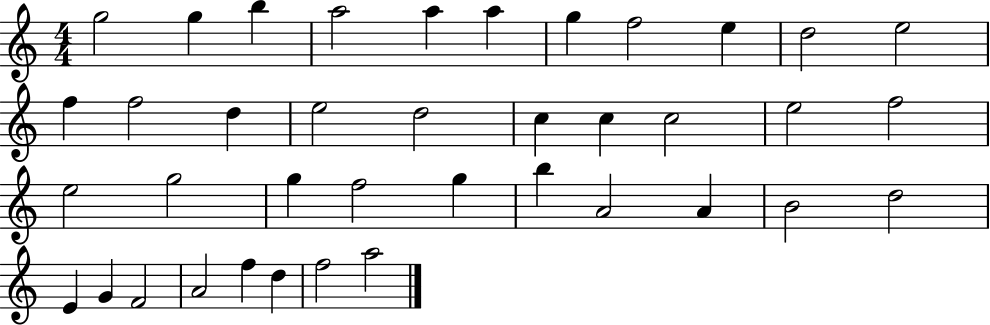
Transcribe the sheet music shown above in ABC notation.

X:1
T:
M:4/4
L:1/8
K:C
g4 g2 b2 | a4 a2 a2 | g2 f4 e2 | d4 e4 |
f2 f4 d2 | e4 d4 | c2 c2 c4 | e4 f4 |
e4 g4 | g2 f4 g2 | b2 A4 A2 | B4 d4 |
E2 G2 F4 | A4 f2 d2 | f4 a4 |]